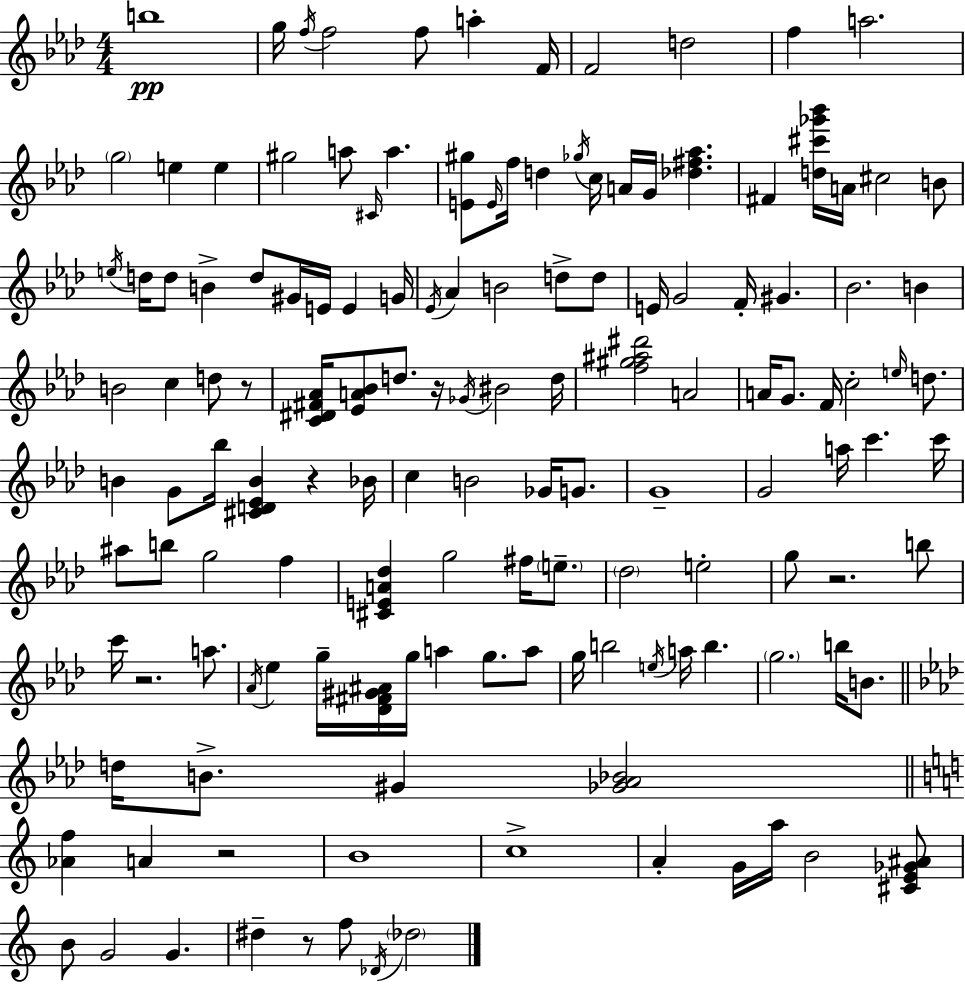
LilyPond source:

{
  \clef treble
  \numericTimeSignature
  \time 4/4
  \key aes \major
  b''1\pp | g''16 \acciaccatura { f''16 } f''2 f''8 a''4-. f'16 | f'2 d''2 | f''4 a''2. | \break \parenthesize g''2 e''4 e''4 | gis''2 a''8 \grace { cis'16 } a''4. | <e' gis''>8 \grace { e'16 } f''16 d''4 \acciaccatura { ges''16 } c''16 a'16 g'16 <des'' fis'' aes''>4. | fis'4 <d'' cis''' ges''' bes'''>16 a'16 cis''2 b'8 | \break \acciaccatura { e''16 } d''16 d''8 b'4-> d''8 gis'16 e'16 e'4 g'16 | \acciaccatura { ees'16 } aes'4 b'2 d''8-> d''8 | e'16 g'2 f'16-. gis'4. | bes'2. b'4 | \break b'2 c''4 d''8 r8 | <c' dis' fis' aes'>16 <ees' a' bes'>8 d''8. r16 \acciaccatura { ges'16 } bis'2 d''16 | <f'' gis'' ais'' dis'''>2 a'2 | a'16 g'8. f'16 c''2-. \grace { e''16 } d''8. | \break b'4 g'8 bes''16 <cis' d' ees' b'>4 r4 bes'16 | c''4 b'2 ges'16 g'8. | g'1-- | g'2 a''16 c'''4. c'''16 | \break ais''8 b''8 g''2 f''4 | <cis' e' a' des''>4 g''2 fis''16 \parenthesize e''8.-- | \parenthesize des''2 e''2-. | g''8 r2. b''8 | \break c'''16 r2. a''8. | \acciaccatura { aes'16 } ees''4 g''16-- <des' fis' gis' ais'>16 g''16 a''4 g''8. a''8 | g''16 b''2 \acciaccatura { e''16 } a''16 b''4. | \parenthesize g''2. b''16 b'8. | \break \bar "||" \break \key aes \major d''16 b'8.-> gis'4 <ges' aes' bes'>2 | \bar "||" \break \key c \major <aes' f''>4 a'4 r2 | b'1 | c''1-> | a'4-. g'16 a''16 b'2 <cis' e' ges' ais'>8 | \break b'8 g'2 g'4. | dis''4-- r8 f''8 \acciaccatura { des'16 } \parenthesize des''2 | \bar "|."
}